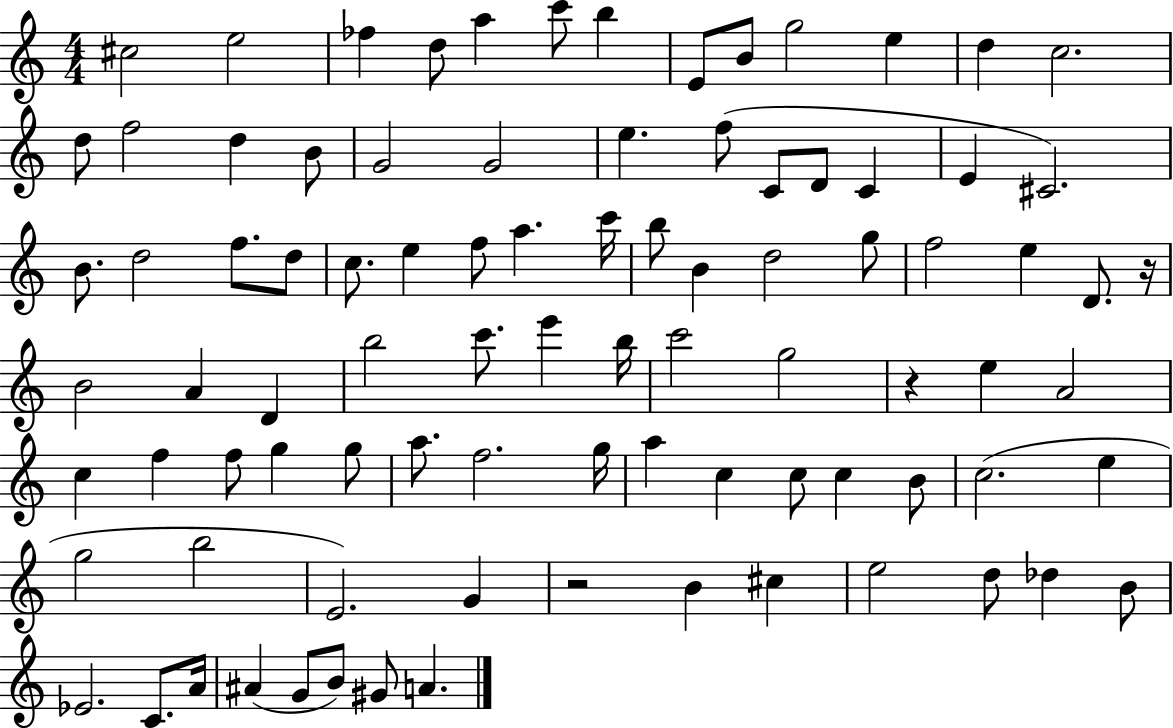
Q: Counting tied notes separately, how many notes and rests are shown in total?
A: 89